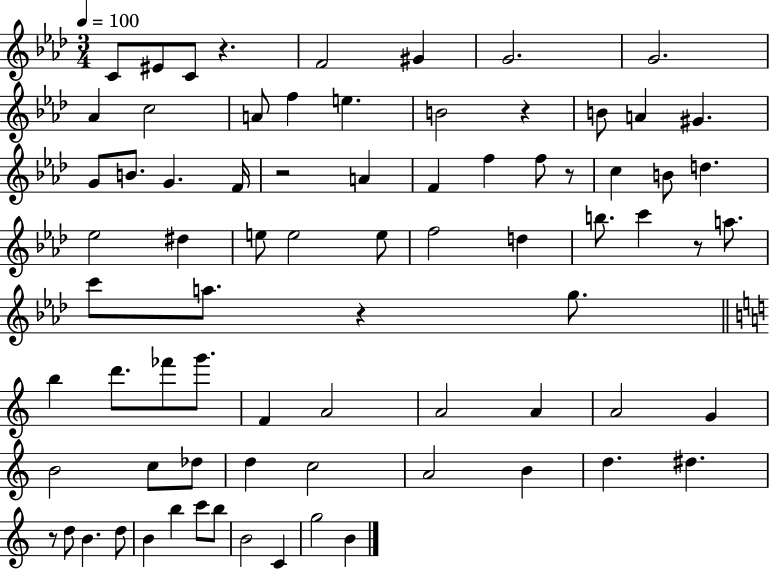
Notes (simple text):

C4/e E#4/e C4/e R/q. F4/h G#4/q G4/h. G4/h. Ab4/q C5/h A4/e F5/q E5/q. B4/h R/q B4/e A4/q G#4/q. G4/e B4/e. G4/q. F4/s R/h A4/q F4/q F5/q F5/e R/e C5/q B4/e D5/q. Eb5/h D#5/q E5/e E5/h E5/e F5/h D5/q B5/e. C6/q R/e A5/e. C6/e A5/e. R/q G5/e. B5/q D6/e. Fb6/e G6/e. F4/q A4/h A4/h A4/q A4/h G4/q B4/h C5/e Db5/e D5/q C5/h A4/h B4/q D5/q. D#5/q. R/e D5/e B4/q. D5/e B4/q B5/q C6/e B5/e B4/h C4/q G5/h B4/q